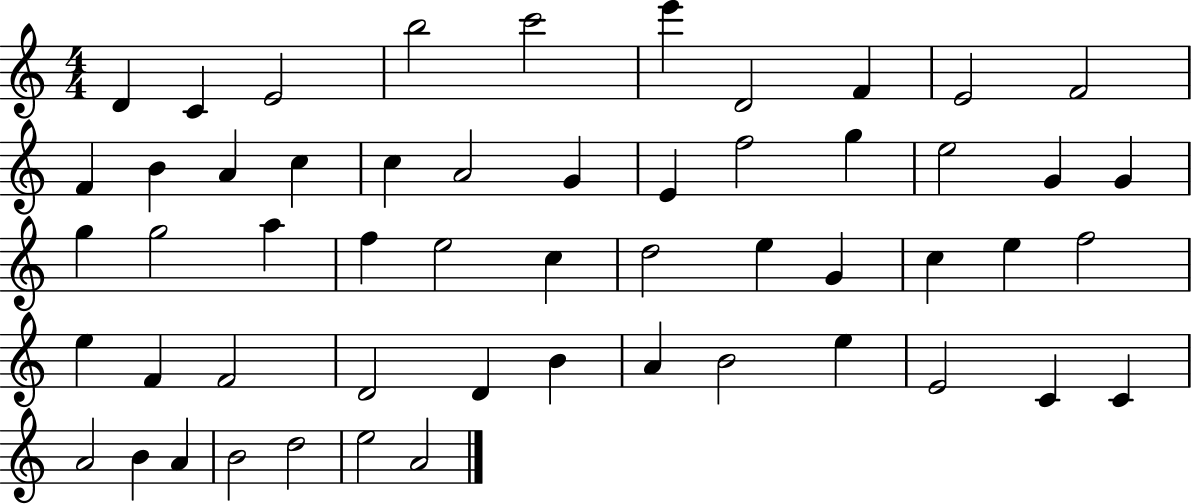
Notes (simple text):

D4/q C4/q E4/h B5/h C6/h E6/q D4/h F4/q E4/h F4/h F4/q B4/q A4/q C5/q C5/q A4/h G4/q E4/q F5/h G5/q E5/h G4/q G4/q G5/q G5/h A5/q F5/q E5/h C5/q D5/h E5/q G4/q C5/q E5/q F5/h E5/q F4/q F4/h D4/h D4/q B4/q A4/q B4/h E5/q E4/h C4/q C4/q A4/h B4/q A4/q B4/h D5/h E5/h A4/h